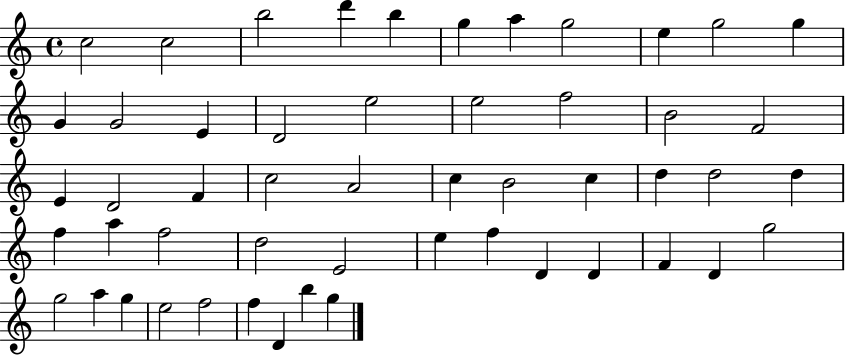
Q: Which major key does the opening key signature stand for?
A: C major